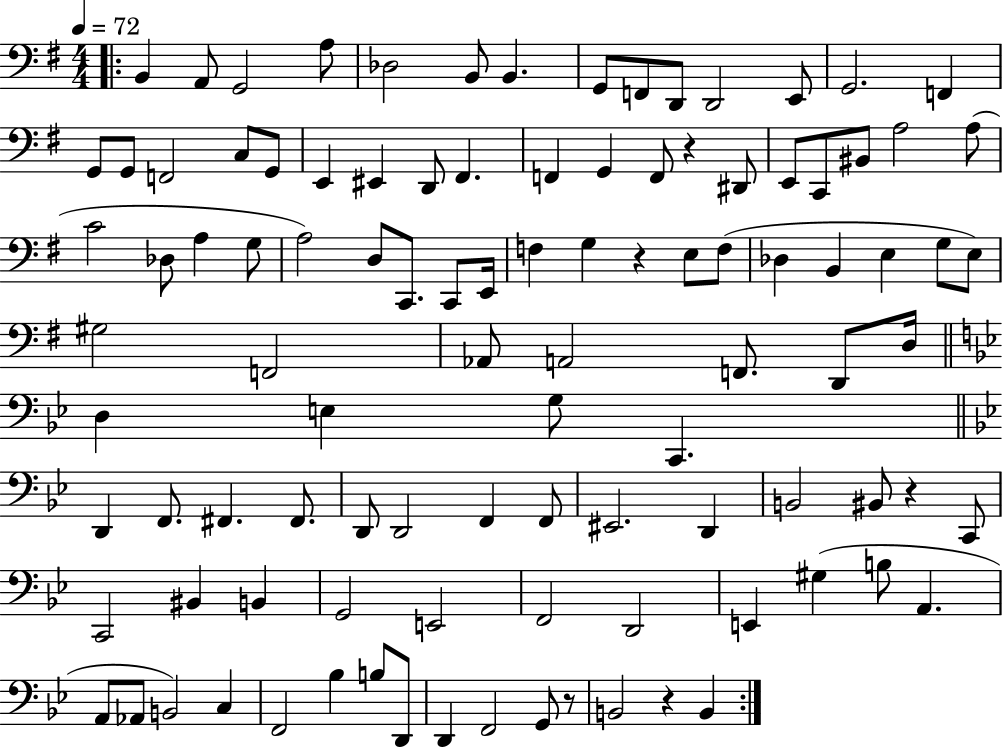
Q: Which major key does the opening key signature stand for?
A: G major